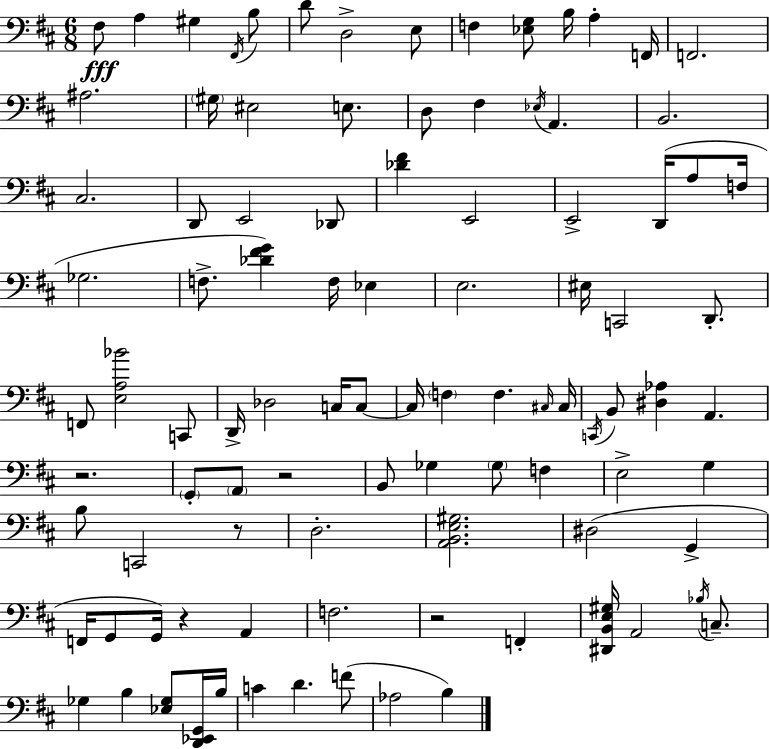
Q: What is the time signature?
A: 6/8